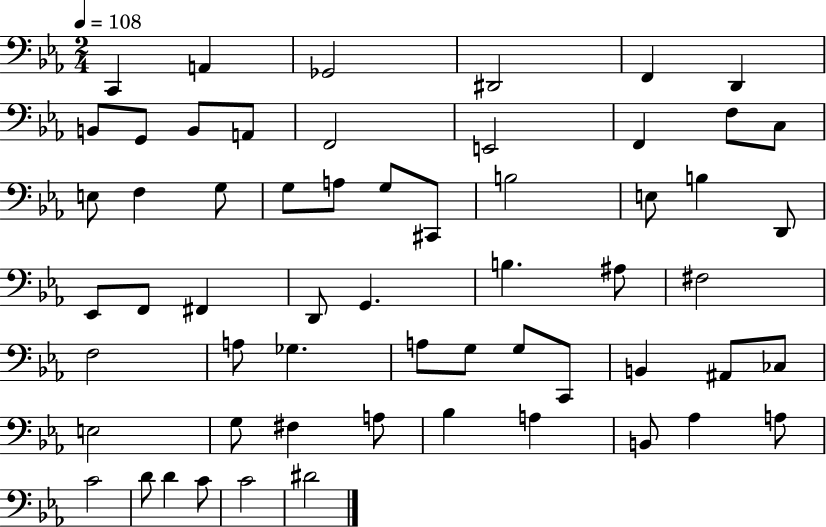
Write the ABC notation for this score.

X:1
T:
M:2/4
L:1/8
Q:1/4=108
K:Eb clef=bass
C,,2 =A,,2 | _G,,4 | ^D,,4 | F,,2 D,,2 |
=B,, G,, =B,, =A,, | F,,4 | =E,,4 | F,,2 F, C, |
=E, F,2 G, | G, =A, G, ^C,, | =B,4 | =E, =B,2 D,, |
E,, F,, ^F,,2 | D,, G,,3 | =B,3 ^A, | ^F,4 |
F,4 | =A, _G,3 | =A, G, G, C,, | =B,,2 ^A,, _C, |
=E,4 | G, ^F,2 =A, | B,2 =A,2 | =B,, A,2 =A, |
C4 | D D2 C | C4 | ^D4 |]